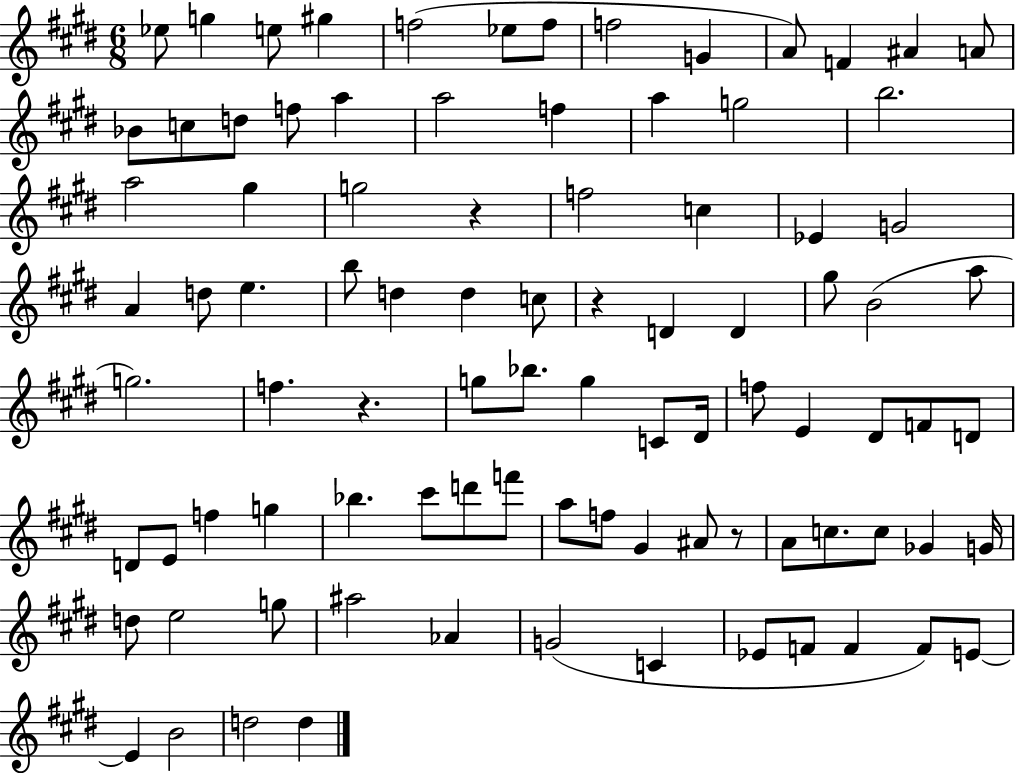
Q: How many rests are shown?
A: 4